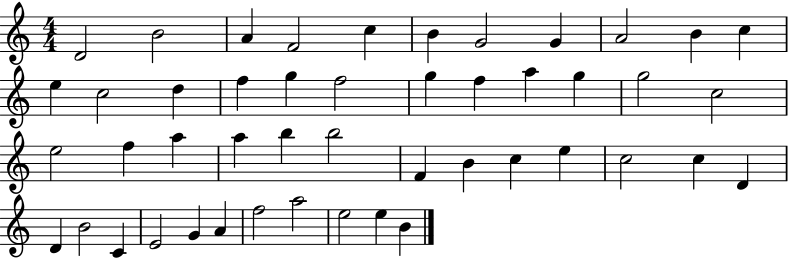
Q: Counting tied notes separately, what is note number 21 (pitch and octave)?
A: G5